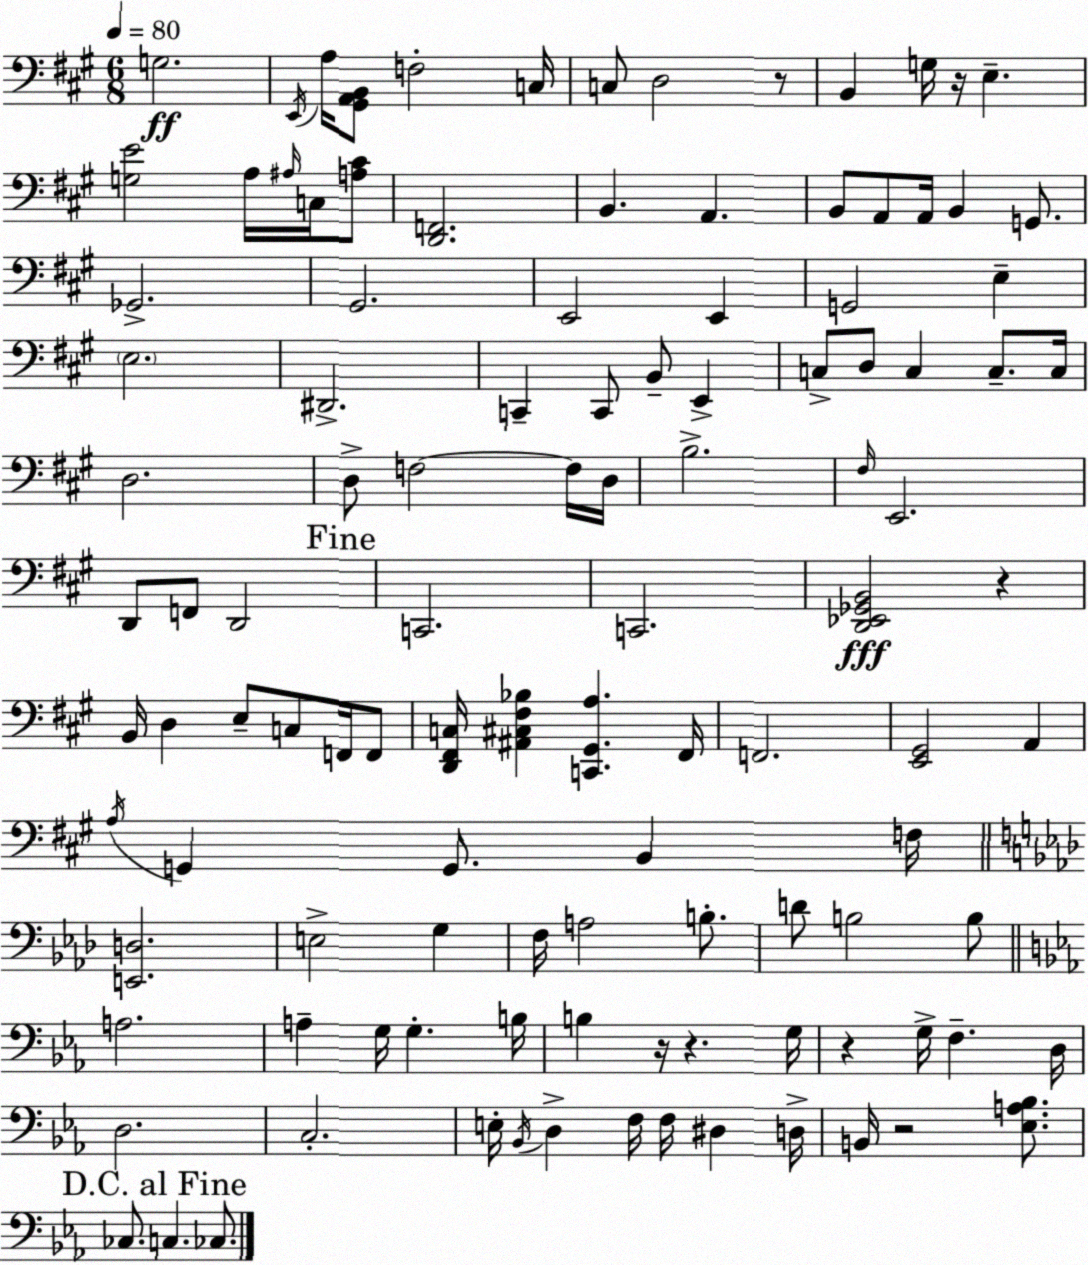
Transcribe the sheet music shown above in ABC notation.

X:1
T:
M:6/8
L:1/8
Q:1/4=80
K:A clef=bass
!ff!=G,6 | {/E,,/2} A,/2 [G,,A,,B,,] .=F,4 =C,/2 | =C, D,4 z | B,,2 =G,/2 z/2 !tenuto!E,3 |
[=G,E]4 A,/2 {^A,/2} =C,/2 [=A,^C] | [D,,=F,,]6 | B,,3 A,,3 | B,, A,, A,,/2 B,,2 =G,,3/2 |
!accent!_G,,6 | G,,6 | E,,4 E,,2 | =G,,4 !tenuto!E,2 |
E,6 | !accent!^D,,6 | !tenuto!=C,,2 =C,, !tenuto!B,, !accent!E,,2 | !accent!=C, D, =C,2 !tenuto!=C,3/2 =C,/2 |
D,6 | !accent!D, =F,4- =F,/2 D,/2 | !accent!B,6 | {F,/2} E,,6 |
D,, =F,, D,,4 "^Fine"| =C,,6 | =C,,6 | !fff![D,,_E,,_G,,B,,]4 z2 |
B,,/2 D,2 !tenuto!E, =C, =F,,/2 =F,, | [D,,F,,=C,]/2 [^A,,^C,F,_B,]2 [=C,,G,,=A,]3 F,,/2 | =F,,6 | [E,,G,,]4 A,,2 |
{/A,/2} =G,,2 =G,,3/2 B,,2 =F,/2 ||
K:Ab clef=bass
[=E,,=D,]6 | !accent!=E,4 G,2 | F,/2 =A,4 .=B,3/2 | =D =B,4 =B, ||
K:Eb clef=bass
=A,6 | !tenuto!=A,2 G,/2 .G,3 =B,/2 | =B,2 z/2 z3 G,/2 | z2 !accent!G,/2 !tenuto!F,3 D,/2 |
D,6 | .C,6 | .=E,/2 {/B,,/2} !accent!D,2 F,/2 F,/2 ^D,2 !accent!=D,/2 | =B,,/2 z4 [E,=A,_B,]3/2 |
_C,3/2 =C,3 _C,3/2 "^D.C. al Fine"|]